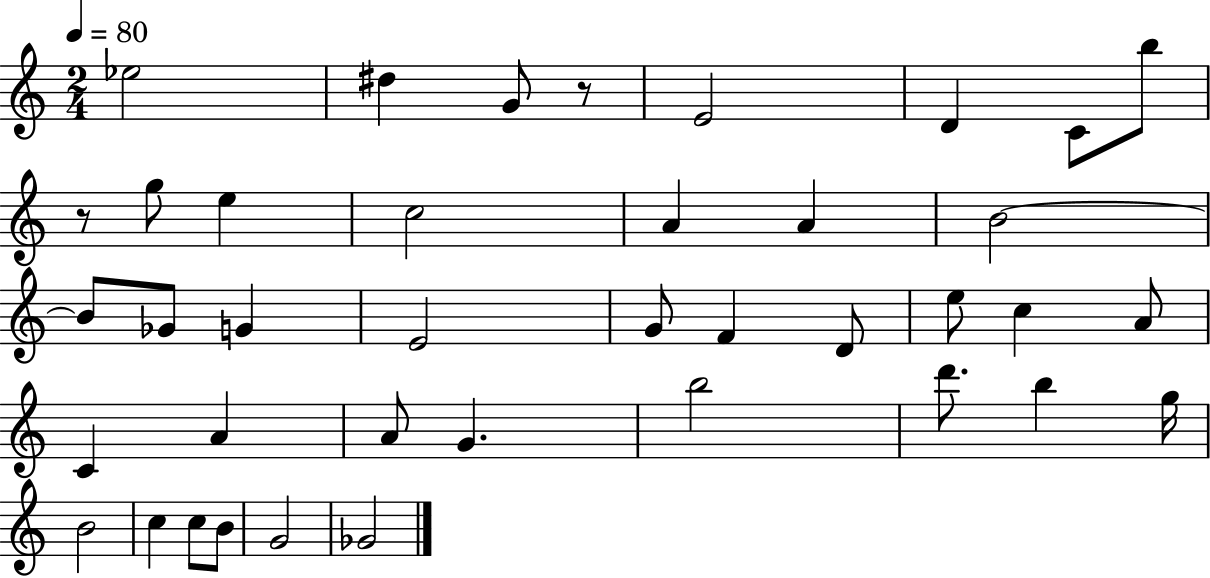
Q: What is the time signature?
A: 2/4